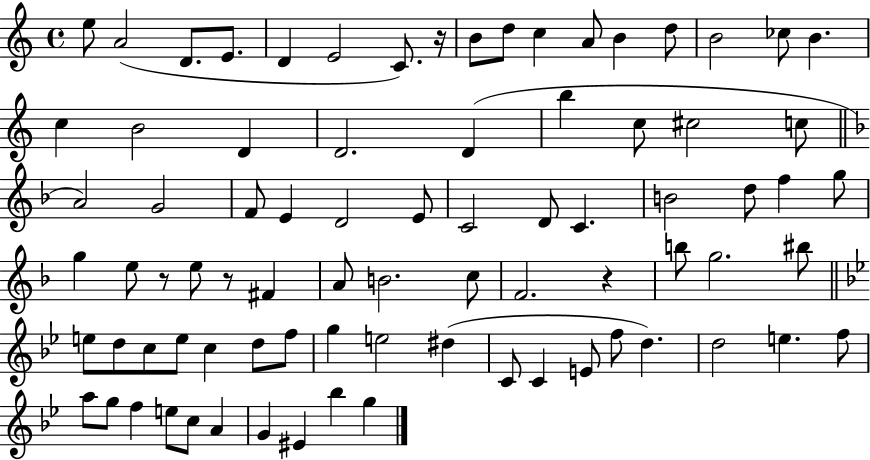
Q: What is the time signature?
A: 4/4